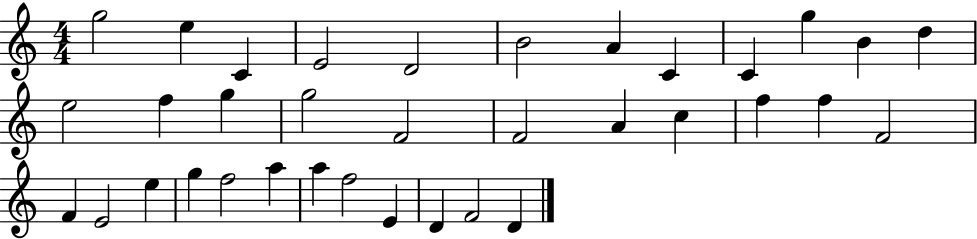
{
  \clef treble
  \numericTimeSignature
  \time 4/4
  \key c \major
  g''2 e''4 c'4 | e'2 d'2 | b'2 a'4 c'4 | c'4 g''4 b'4 d''4 | \break e''2 f''4 g''4 | g''2 f'2 | f'2 a'4 c''4 | f''4 f''4 f'2 | \break f'4 e'2 e''4 | g''4 f''2 a''4 | a''4 f''2 e'4 | d'4 f'2 d'4 | \break \bar "|."
}